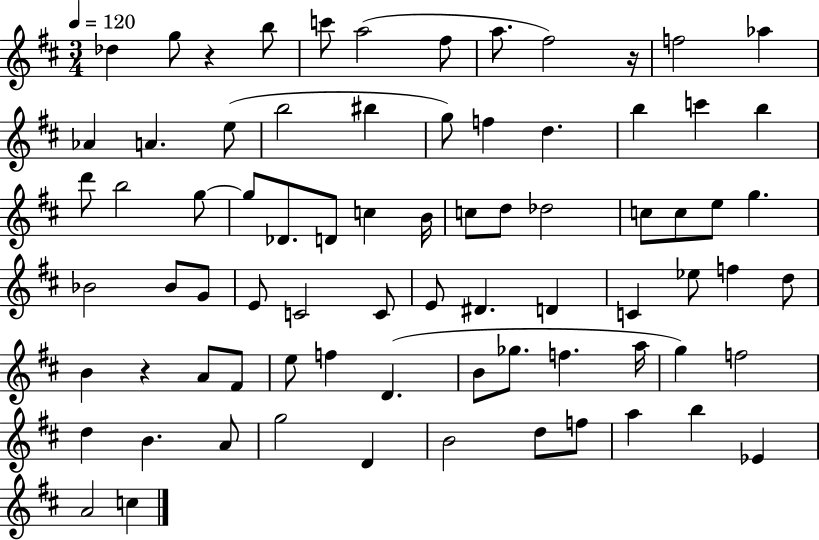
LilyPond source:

{
  \clef treble
  \numericTimeSignature
  \time 3/4
  \key d \major
  \tempo 4 = 120
  des''4 g''8 r4 b''8 | c'''8 a''2( fis''8 | a''8. fis''2) r16 | f''2 aes''4 | \break aes'4 a'4. e''8( | b''2 bis''4 | g''8) f''4 d''4. | b''4 c'''4 b''4 | \break d'''8 b''2 g''8~ | g''8 des'8. d'8 c''4 b'16 | c''8 d''8 des''2 | c''8 c''8 e''8 g''4. | \break bes'2 bes'8 g'8 | e'8 c'2 c'8 | e'8 dis'4. d'4 | c'4 ees''8 f''4 d''8 | \break b'4 r4 a'8 fis'8 | e''8 f''4 d'4.( | b'8 ges''8. f''4. a''16 | g''4) f''2 | \break d''4 b'4. a'8 | g''2 d'4 | b'2 d''8 f''8 | a''4 b''4 ees'4 | \break a'2 c''4 | \bar "|."
}